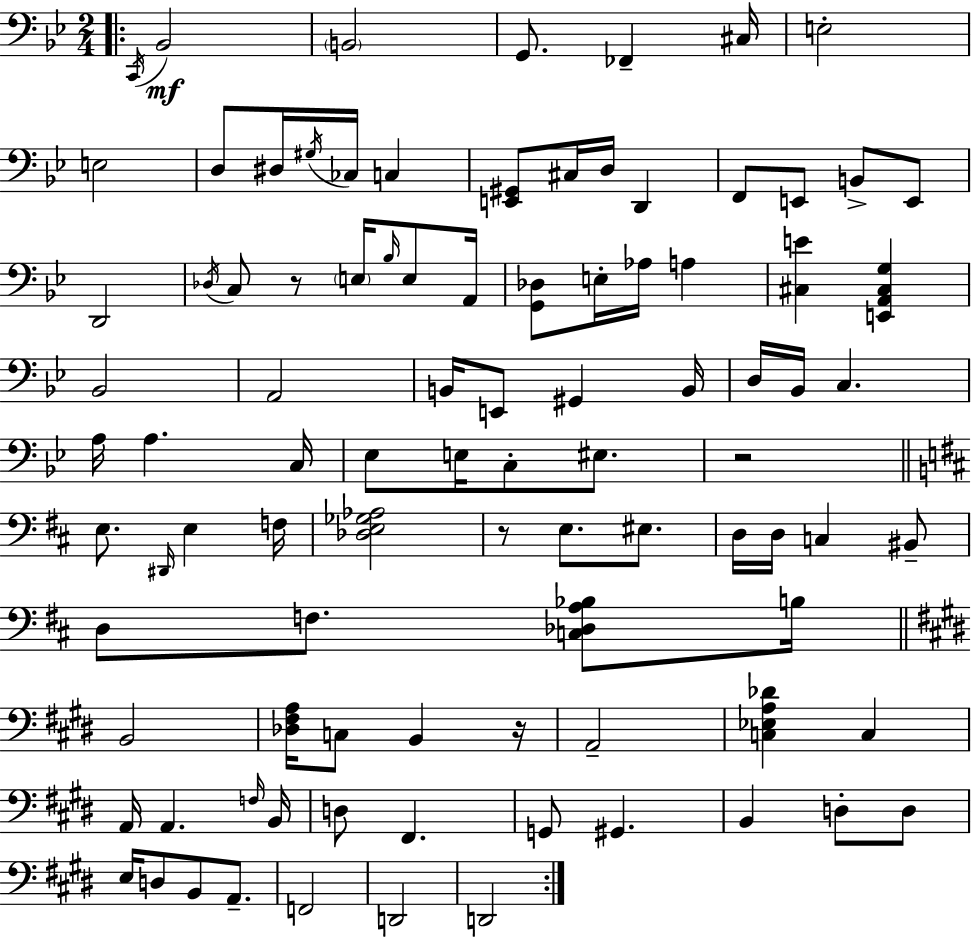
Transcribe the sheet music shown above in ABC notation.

X:1
T:
M:2/4
L:1/8
K:Gm clef=bass
|: {/C,,/2} !mf!B,,4 | =B,,4 | G,,3/2 !tenuto!_F,,2 ^C,/2 | .=E,4 |
=E,4 | D, ^D,/2 {/^G,/2} _C,/2 =C,2 | [=E,,^G,,] ^C,/2 D,/2 D,,2 | F,, =E,, !accent!=B,, =E,, |
D,,4 | {/_D,/2} C, z =E,/2 {B,/2} =E, A,,/2 | [G,,_D,] .=E,/2 _A,/2 =A,2 | [^C,=E]2 [=E,,A,,^C,G,]2 |
B,,4 | A,,4 | =B,,/2 =E,, ^G,,2 =B,,/2 | D,/2 B,,/2 C,3 |
A,/2 A,3 C,/2 | E, =E,/2 .C, ^E,3/2 | z4 ||
K:Bm clef=bass
E,3/2 {^D,,/2} E,2 =F,/2 | [_D,E,_G,_A,]4 | z E,3/2 ^E,3/2 | D,/2 D,/2 =C,2 !tenuto!^B,, |
D, =F,3/2 [=C,_D,A,_B,] =B,/2 ||
K:E clef=bass
B,,4 | [_D,F,A,]/2 =C, B,,2 z/2 | !tenuto!A,,4 | [=C,_E,A,_D]2 =C,2 |
A,,/2 A,,3 {=F,/2} B,,/2 | =D, F,,3 | =G,, ^G,,3 | B,,2 .=D, =D, |
E,/2 =D, B,, !tenuto!A,,3/2 | =F,,4 | =D,,4 | =D,,4 :|